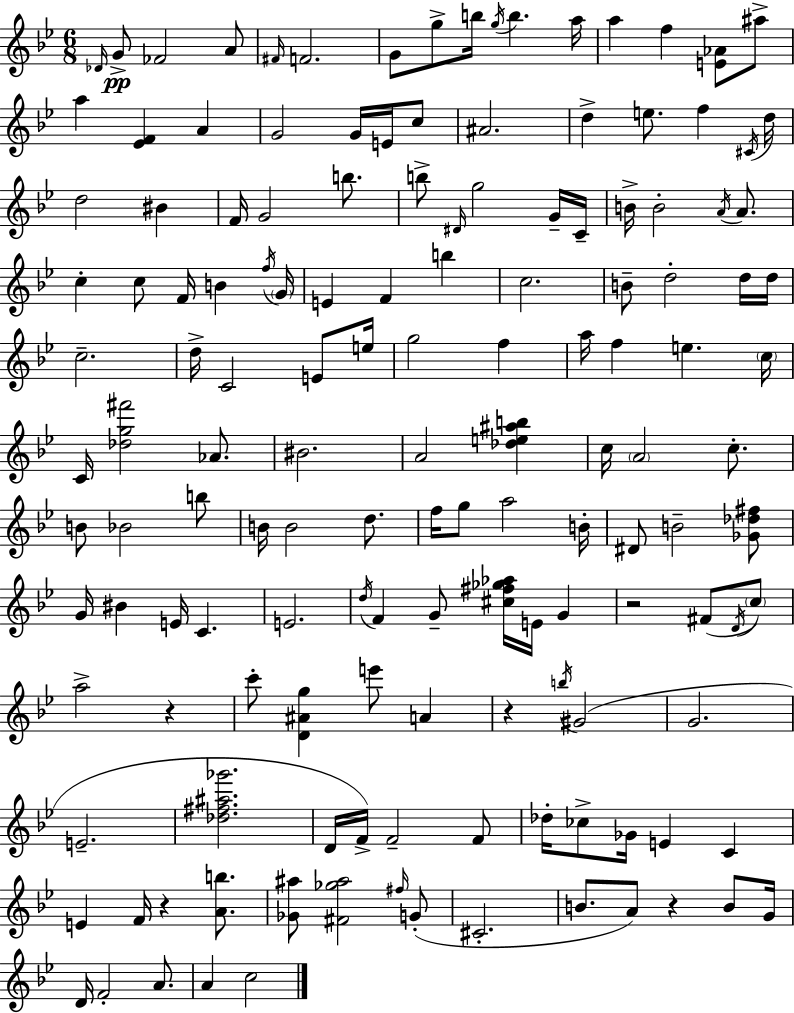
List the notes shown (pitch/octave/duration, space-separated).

{Db4/s} G4/e Fb4/h A4/e {F#4/s} F4/h. G4/e G5/e B5/s {G5/s} B5/q. A5/s A5/q F5/q [E4,Ab4]/e A#5/e A5/q [Eb4,F4]/q A4/q G4/h G4/s E4/s C5/e A#4/h. D5/q E5/e. F5/q {C#4/s} D5/s D5/h B#4/q F4/s G4/h B5/e. B5/e {D#4/s} G5/h G4/s C4/s B4/s B4/h {A4/s} A4/e. C5/q C5/e F4/s B4/q {F5/s} G4/s E4/q F4/q B5/q C5/h. B4/e D5/h D5/s D5/s C5/h. D5/s C4/h E4/e E5/s G5/h F5/q A5/s F5/q E5/q. C5/s C4/s [Db5,G5,F#6]/h Ab4/e. B#4/h. A4/h [Db5,E5,A#5,B5]/q C5/s A4/h C5/e. B4/e Bb4/h B5/e B4/s B4/h D5/e. F5/s G5/e A5/h B4/s D#4/e B4/h [Gb4,Db5,F#5]/e G4/s B#4/q E4/s C4/q. E4/h. {D5/s} F4/q G4/e [C#5,F#5,Gb5,Ab5]/s E4/s G4/q R/h F#4/e {D4/s} C5/e A5/h R/q C6/e [D4,A#4,G5]/q E6/e A4/q R/q {B5/s} G#4/h G4/h. E4/h. [Db5,F#5,A#5,Gb6]/h. D4/s F4/s F4/h F4/e Db5/s Cb5/e Gb4/s E4/q C4/q E4/q F4/s R/q [A4,B5]/e. [Gb4,A#5]/e [F#4,Gb5,A#5]/h {F#5/s} G4/e C#4/h. B4/e. A4/e R/q B4/e G4/s D4/s F4/h A4/e. A4/q C5/h